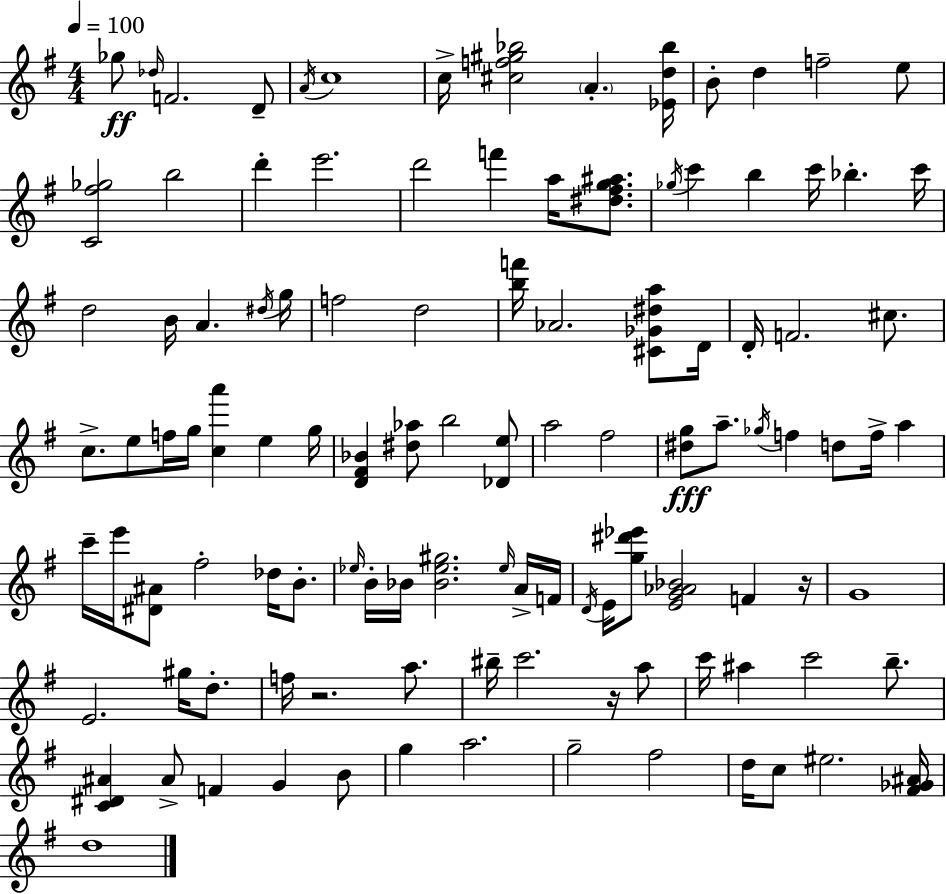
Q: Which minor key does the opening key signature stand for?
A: E minor